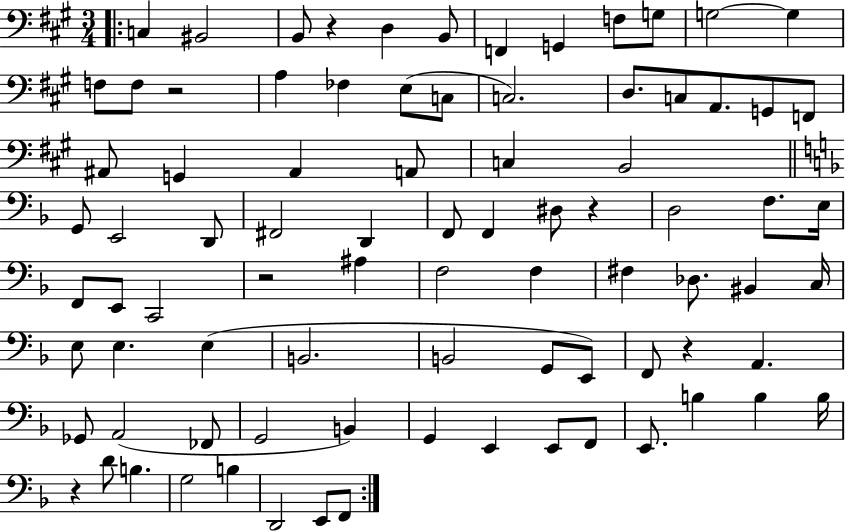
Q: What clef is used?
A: bass